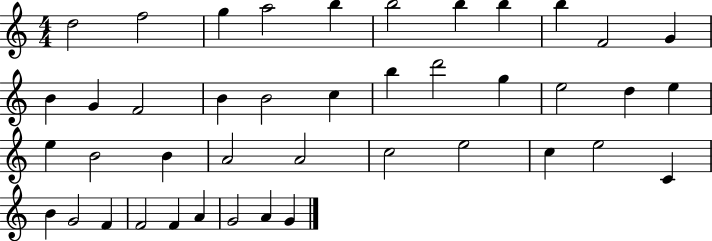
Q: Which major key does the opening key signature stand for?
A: C major